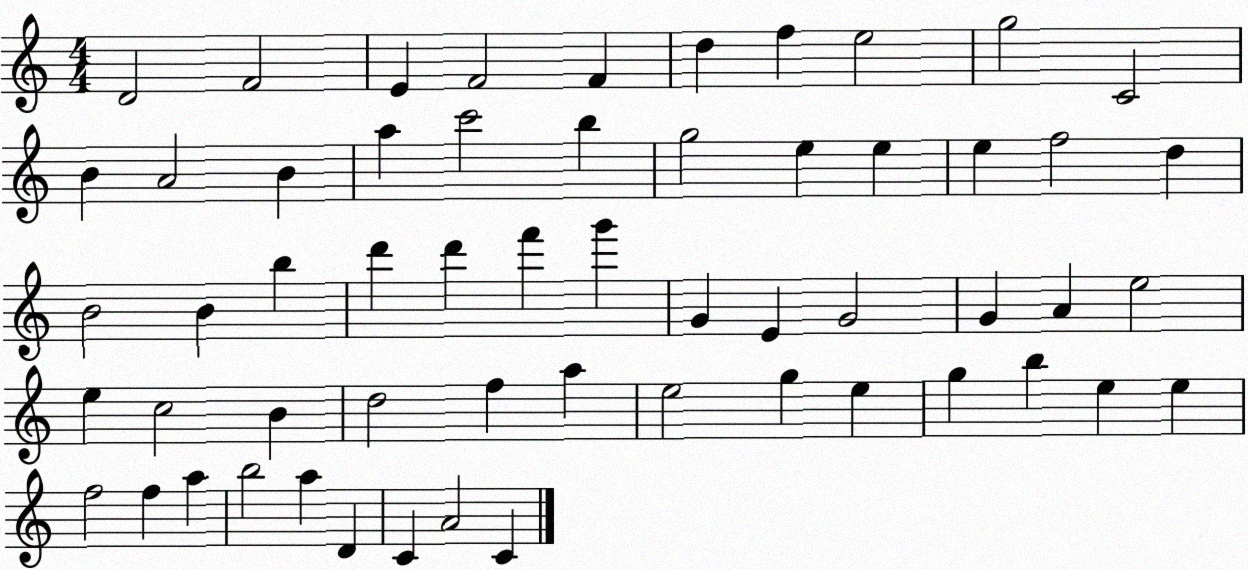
X:1
T:
M:4/4
L:1/8
K:C
D4 F4 | E2 F4 F2 | d2 f2 e4 | g4 C4 |
B2 A4 B2 | a2 c'4 b2 | g4 e2 e2 | e2 f4 d2 |
B4 B2 b2 | d'2 d'2 f'2 g'2 | G2 E2 G4 | G2 A2 e4 |
e2 c4 B2 | d4 f2 a2 | e4 g2 e2 | g2 b2 e2 e2 |
f4 f2 a2 | b4 a2 D2 | C2 A4 C2 |]